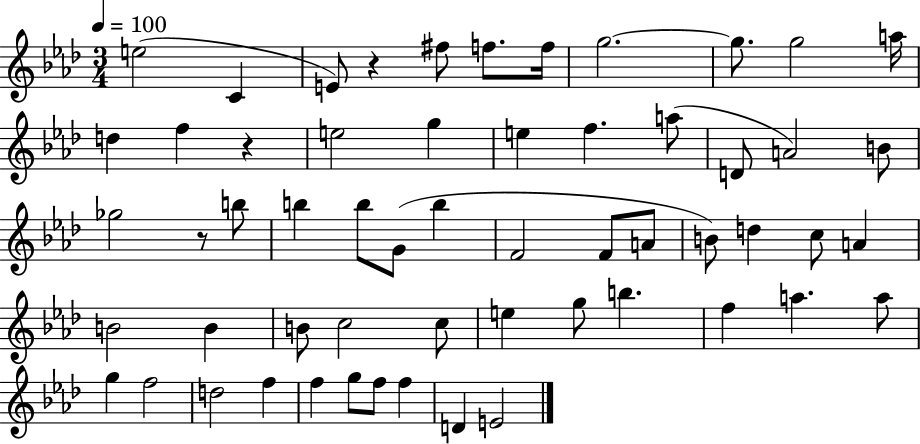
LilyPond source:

{
  \clef treble
  \numericTimeSignature
  \time 3/4
  \key aes \major
  \tempo 4 = 100
  e''2( c'4 | e'8) r4 fis''8 f''8. f''16 | g''2.~ | g''8. g''2 a''16 | \break d''4 f''4 r4 | e''2 g''4 | e''4 f''4. a''8( | d'8 a'2) b'8 | \break ges''2 r8 b''8 | b''4 b''8 g'8( b''4 | f'2 f'8 a'8 | b'8) d''4 c''8 a'4 | \break b'2 b'4 | b'8 c''2 c''8 | e''4 g''8 b''4. | f''4 a''4. a''8 | \break g''4 f''2 | d''2 f''4 | f''4 g''8 f''8 f''4 | d'4 e'2 | \break \bar "|."
}